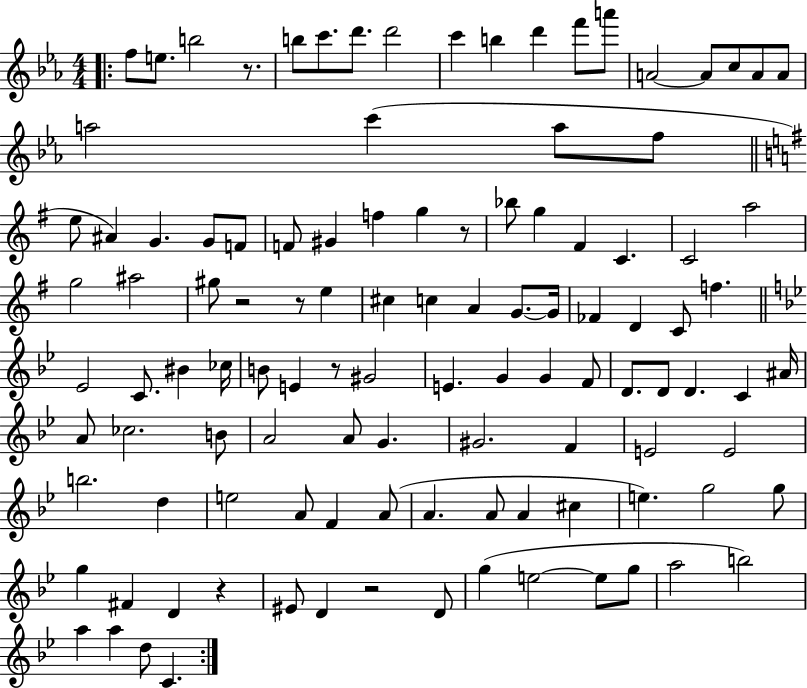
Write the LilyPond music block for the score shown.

{
  \clef treble
  \numericTimeSignature
  \time 4/4
  \key ees \major
  \repeat volta 2 { \bar ".|:" f''8 e''8. b''2 r8. | b''8 c'''8. d'''8. d'''2 | c'''4 b''4 d'''4 f'''8 a'''8 | a'2~ a'8 c''8 a'8 a'8 | \break a''2 c'''4( a''8 f''8 | \bar "||" \break \key e \minor e''8 ais'4) g'4. g'8 f'8 | f'8 gis'4 f''4 g''4 r8 | bes''8 g''4 fis'4 c'4. | c'2 a''2 | \break g''2 ais''2 | gis''8 r2 r8 e''4 | cis''4 c''4 a'4 g'8.~ g'16 | fes'4 d'4 c'8 f''4. | \break \bar "||" \break \key g \minor ees'2 c'8. bis'4 ces''16 | b'8 e'4 r8 gis'2 | e'4. g'4 g'4 f'8 | d'8. d'8 d'4. c'4 ais'16 | \break a'8 ces''2. b'8 | a'2 a'8 g'4. | gis'2. f'4 | e'2 e'2 | \break b''2. d''4 | e''2 a'8 f'4 a'8( | a'4. a'8 a'4 cis''4 | e''4.) g''2 g''8 | \break g''4 fis'4 d'4 r4 | eis'8 d'4 r2 d'8 | g''4( e''2~ e''8 g''8 | a''2 b''2) | \break a''4 a''4 d''8 c'4. | }
}